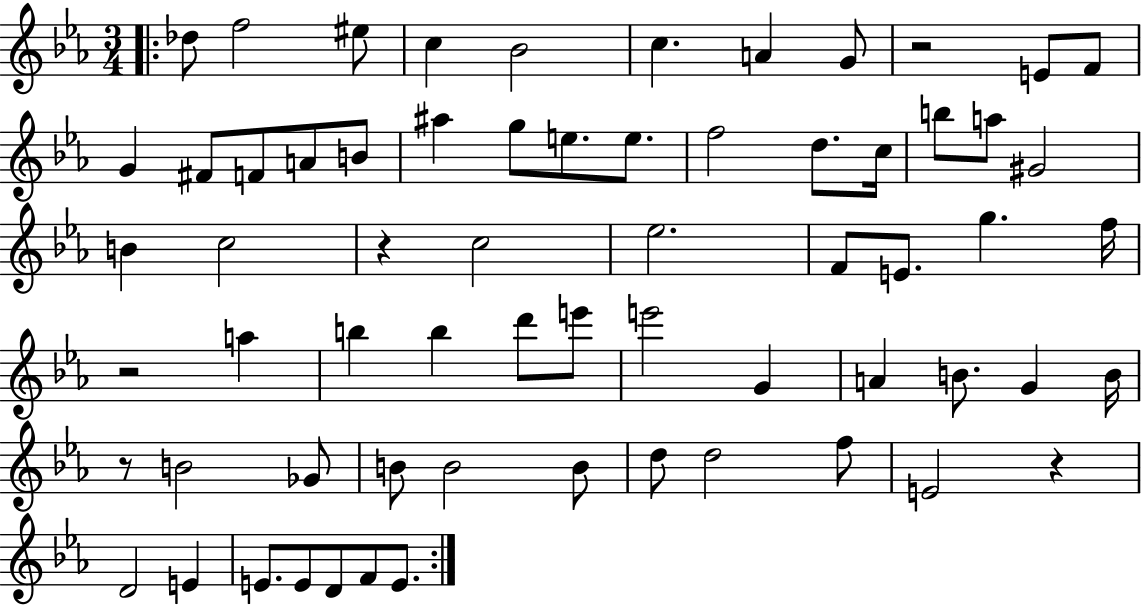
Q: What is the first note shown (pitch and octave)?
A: Db5